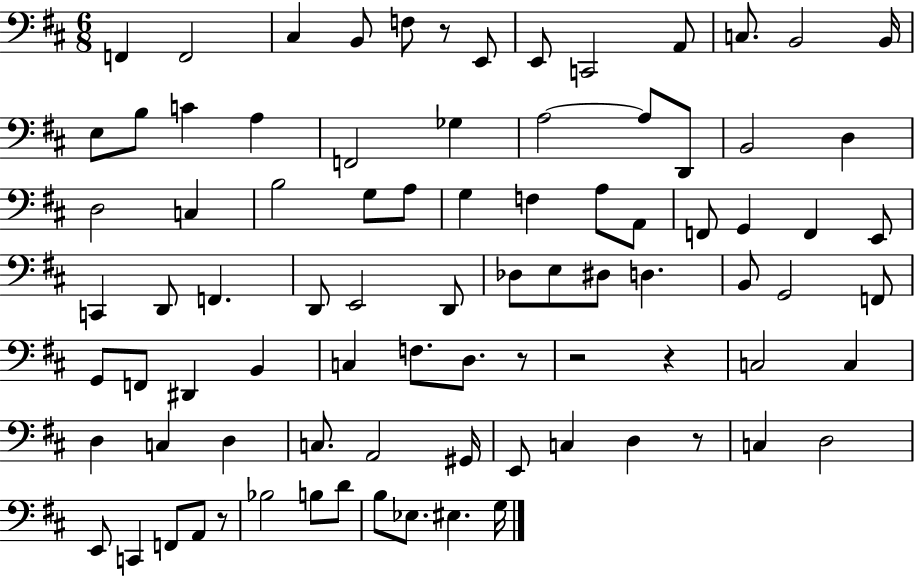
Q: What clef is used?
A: bass